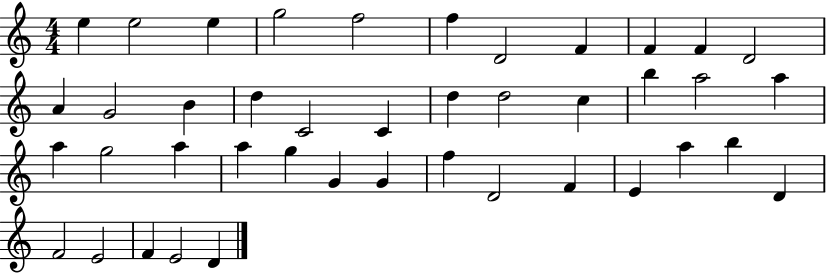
{
  \clef treble
  \numericTimeSignature
  \time 4/4
  \key c \major
  e''4 e''2 e''4 | g''2 f''2 | f''4 d'2 f'4 | f'4 f'4 d'2 | \break a'4 g'2 b'4 | d''4 c'2 c'4 | d''4 d''2 c''4 | b''4 a''2 a''4 | \break a''4 g''2 a''4 | a''4 g''4 g'4 g'4 | f''4 d'2 f'4 | e'4 a''4 b''4 d'4 | \break f'2 e'2 | f'4 e'2 d'4 | \bar "|."
}